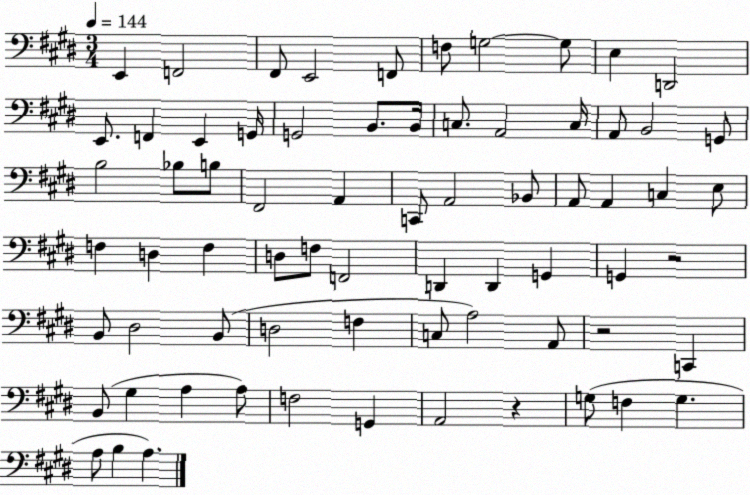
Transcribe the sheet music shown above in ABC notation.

X:1
T:
M:3/4
L:1/8
Q:1/4=144
K:E clef=bass
E,,2 =F,,4 | F,, E,,4 =F,, | =F, =G,4- =G, | E,2 =D,,4 |
E,,3/2 =F,,2 E,,2 =G,,/2 | =G,,4 B,,3/2 B,,/2 | =C,3/2 A,,4 =C,/2 | A,, B,,4 =G,, |
B,4 _B, =B, | F,,4 A,,2 | =C,, A,,4 _B,, | A,, A,,2 =C,2 E, |
=F,2 =D,2 =F,2 | =D, =F, =F,,4 | =D,,2 =D,,2 =G,,2 | =G,,2 z4 |
B,, D,4 (B,, | =D,4 =F,2 | =C, A,4) A,, | z4 =C,,2 |
(B,, G,2 A,2 A,) | =F,4 =G,,2 | A,,4 z2 | (=G, =F,2 =G,3 |
A, B,2 A,3) |]